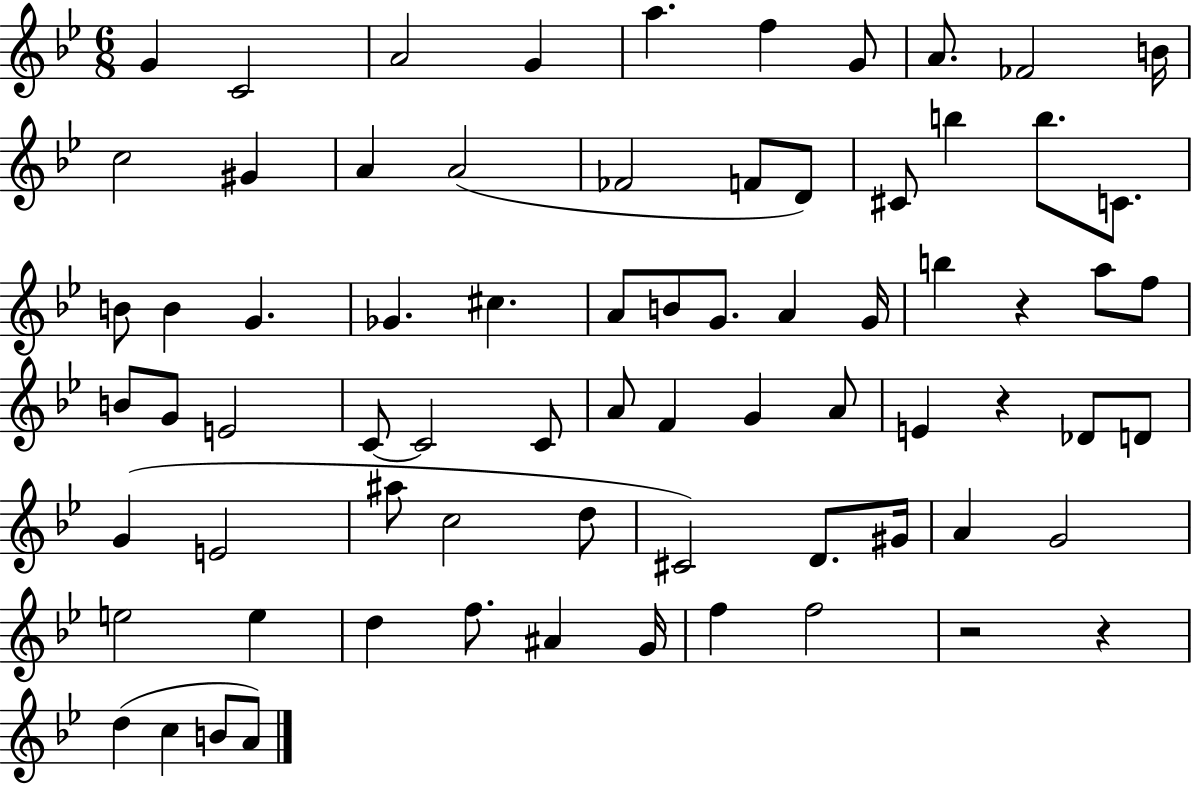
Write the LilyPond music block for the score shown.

{
  \clef treble
  \numericTimeSignature
  \time 6/8
  \key bes \major
  g'4 c'2 | a'2 g'4 | a''4. f''4 g'8 | a'8. fes'2 b'16 | \break c''2 gis'4 | a'4 a'2( | fes'2 f'8 d'8) | cis'8 b''4 b''8. c'8. | \break b'8 b'4 g'4. | ges'4. cis''4. | a'8 b'8 g'8. a'4 g'16 | b''4 r4 a''8 f''8 | \break b'8 g'8 e'2 | c'8~ c'2 c'8 | a'8 f'4 g'4 a'8 | e'4 r4 des'8 d'8 | \break g'4( e'2 | ais''8 c''2 d''8 | cis'2) d'8. gis'16 | a'4 g'2 | \break e''2 e''4 | d''4 f''8. ais'4 g'16 | f''4 f''2 | r2 r4 | \break d''4( c''4 b'8 a'8) | \bar "|."
}